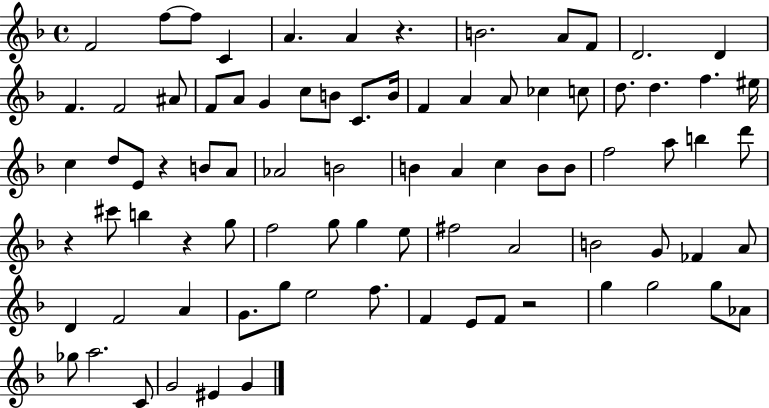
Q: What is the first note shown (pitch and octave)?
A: F4